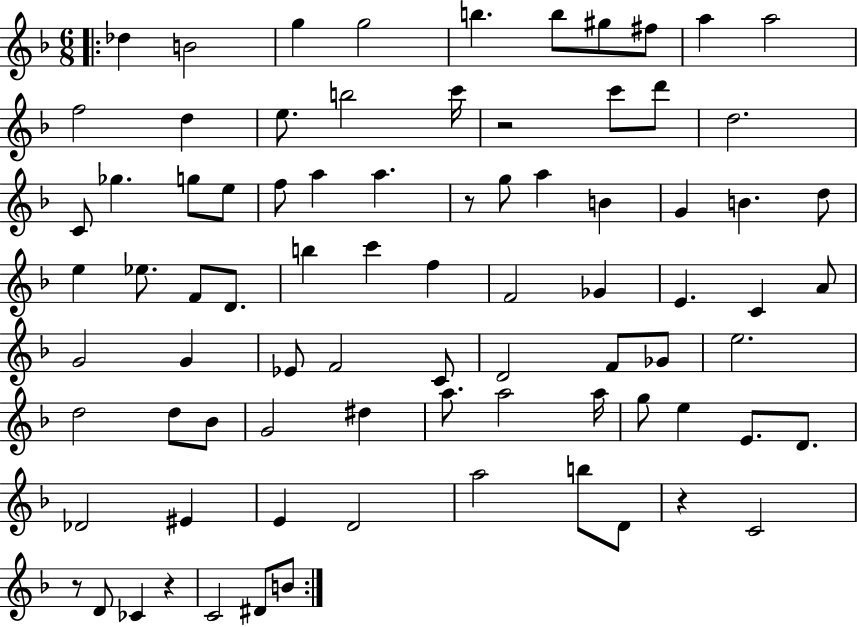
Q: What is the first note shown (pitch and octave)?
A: Db5